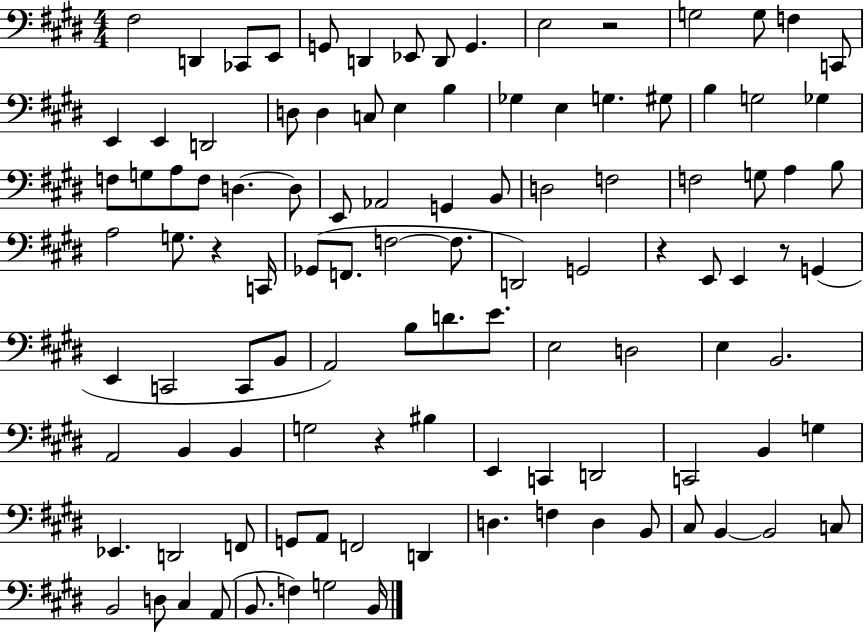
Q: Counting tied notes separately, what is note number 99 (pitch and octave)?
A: A2